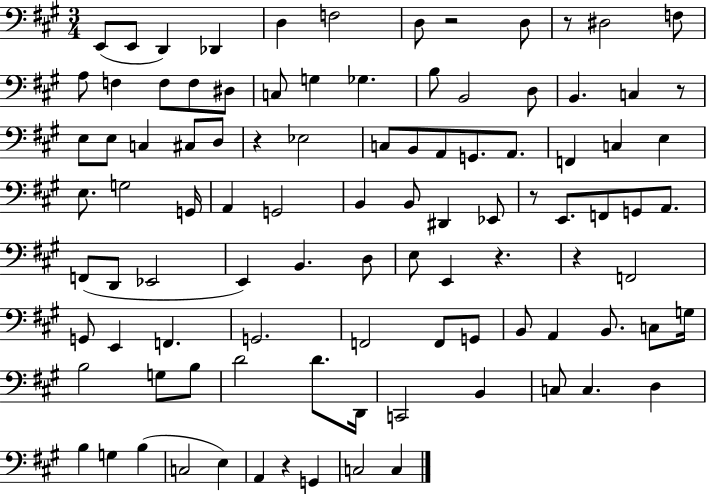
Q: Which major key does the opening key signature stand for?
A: A major